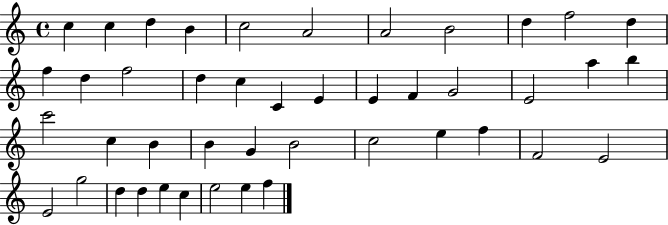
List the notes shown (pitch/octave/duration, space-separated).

C5/q C5/q D5/q B4/q C5/h A4/h A4/h B4/h D5/q F5/h D5/q F5/q D5/q F5/h D5/q C5/q C4/q E4/q E4/q F4/q G4/h E4/h A5/q B5/q C6/h C5/q B4/q B4/q G4/q B4/h C5/h E5/q F5/q F4/h E4/h E4/h G5/h D5/q D5/q E5/q C5/q E5/h E5/q F5/q